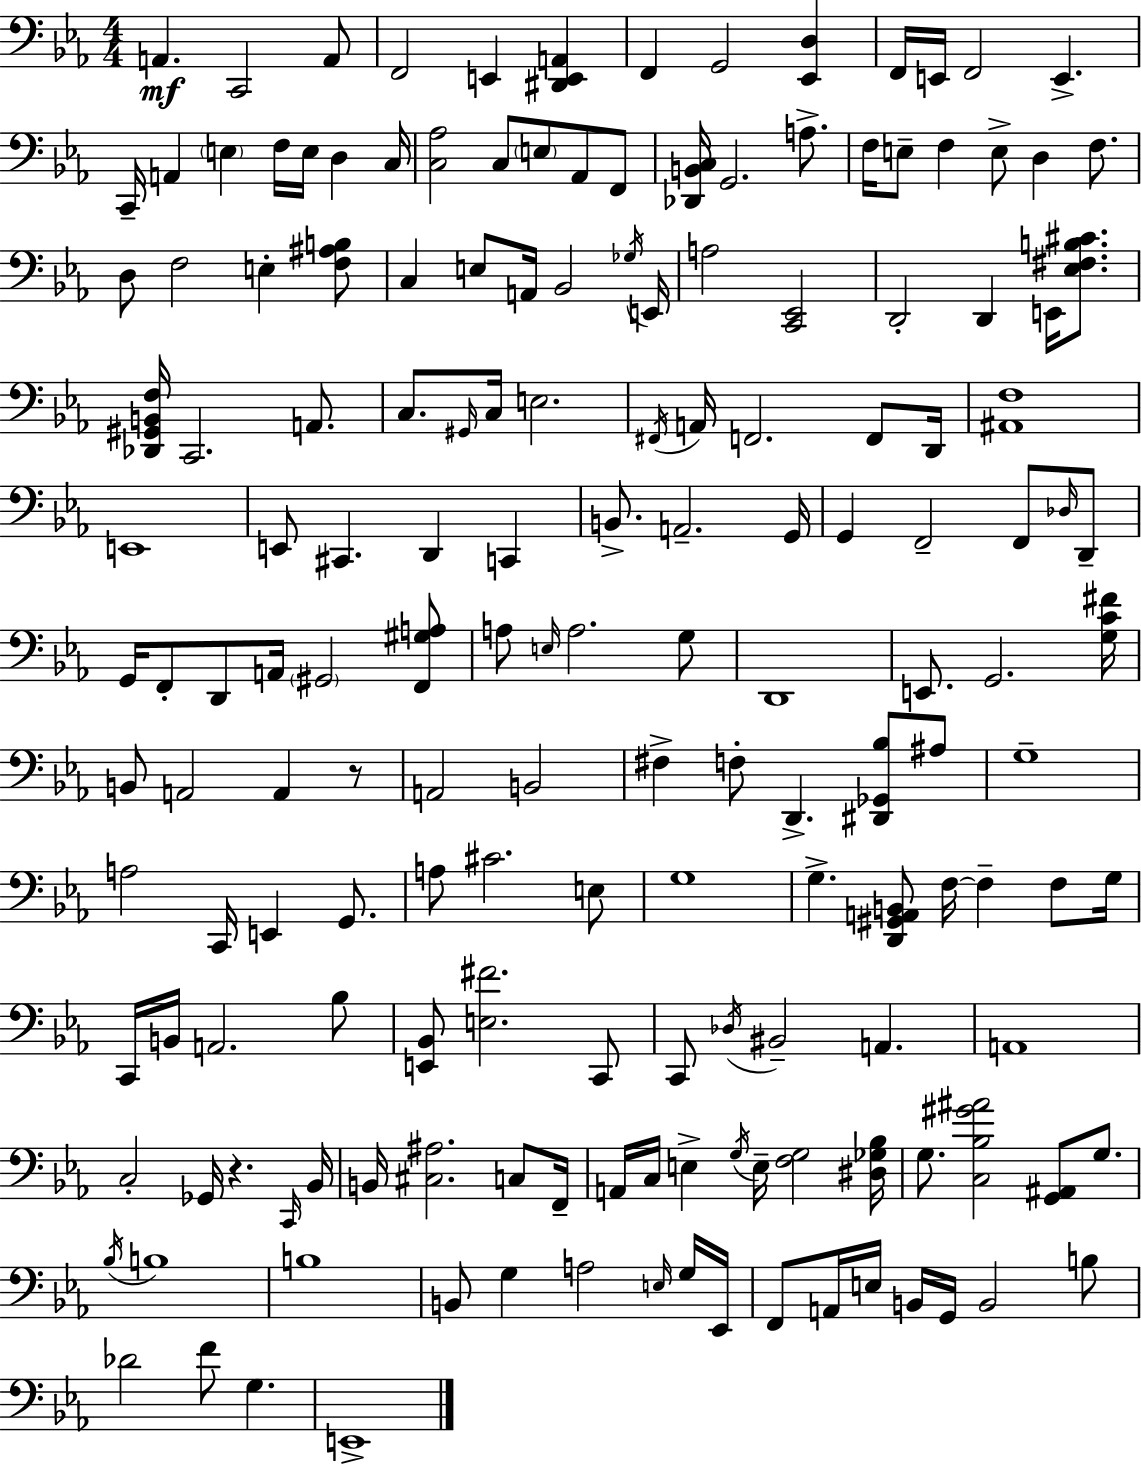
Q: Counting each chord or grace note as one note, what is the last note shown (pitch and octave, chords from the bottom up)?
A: E2